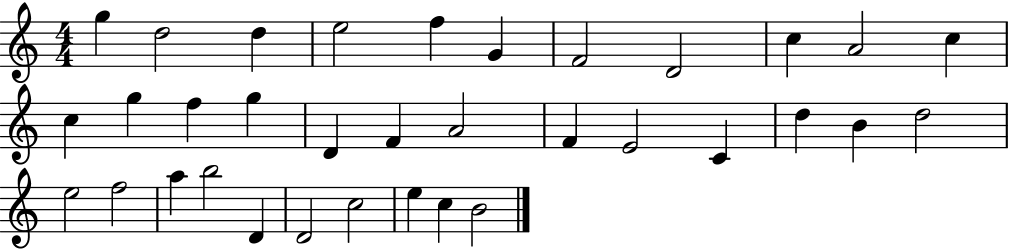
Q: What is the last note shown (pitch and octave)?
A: B4